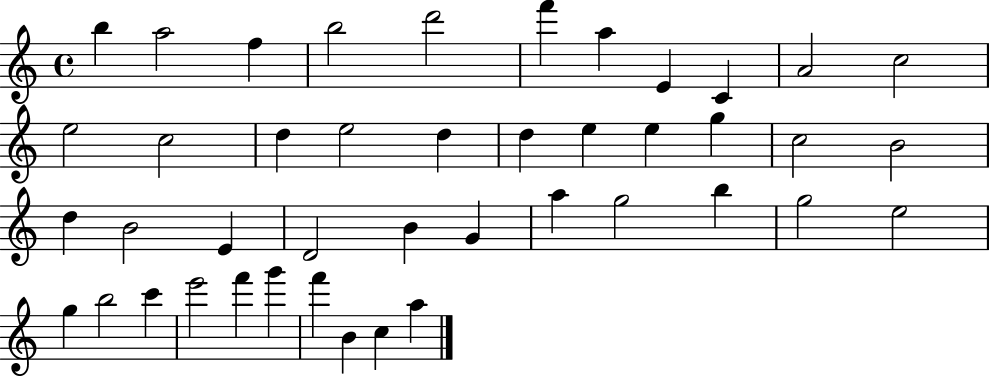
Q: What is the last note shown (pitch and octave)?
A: A5